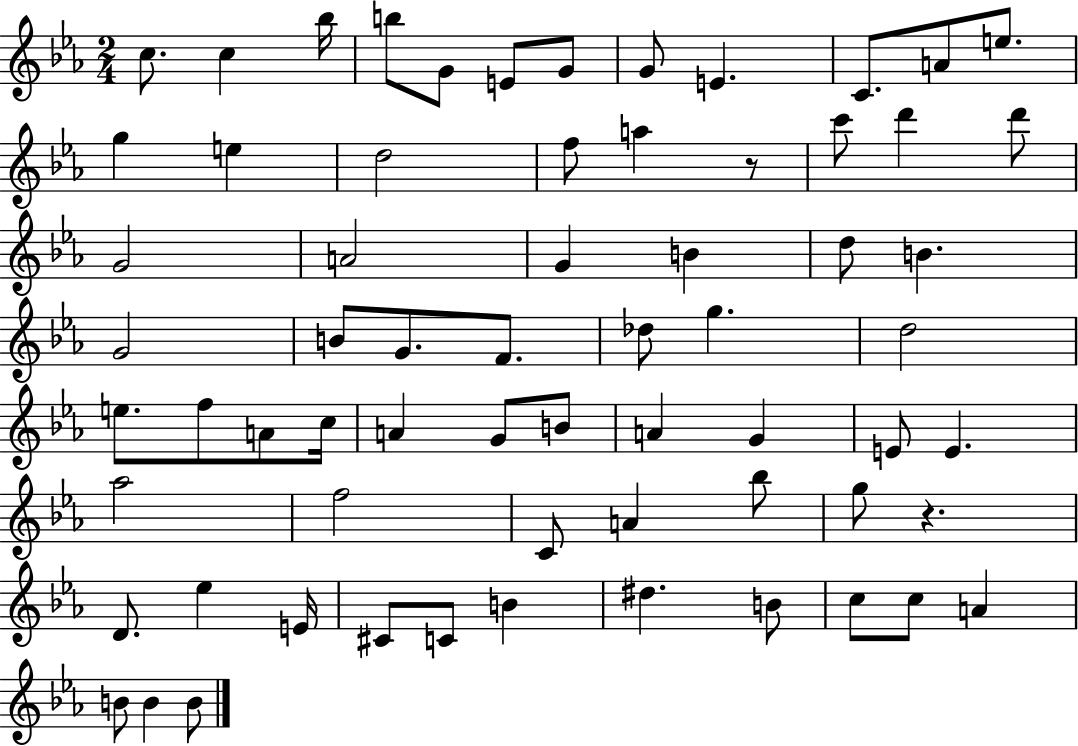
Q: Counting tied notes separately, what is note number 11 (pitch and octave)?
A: A4